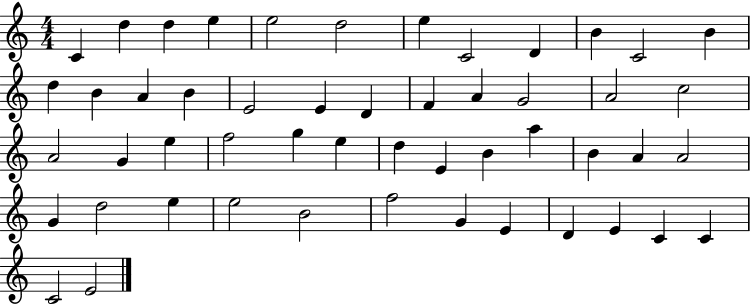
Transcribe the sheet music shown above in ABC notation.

X:1
T:
M:4/4
L:1/8
K:C
C2 d2 d2 e2 | e4 d4 | e2 C4 D2 | B2 C4 B2 |
d2 B2 A2 B2 | E4 E2 D2 | F2 A2 G4 | A4 c4 |
A4 G2 e2 | f4 g2 e2 | d2 E2 B2 a2 | B2 A2 A4 |
G2 d4 e2 | e4 B4 | f4 G2 E2 | D2 E2 C2 C2 |
C4 E4 |]